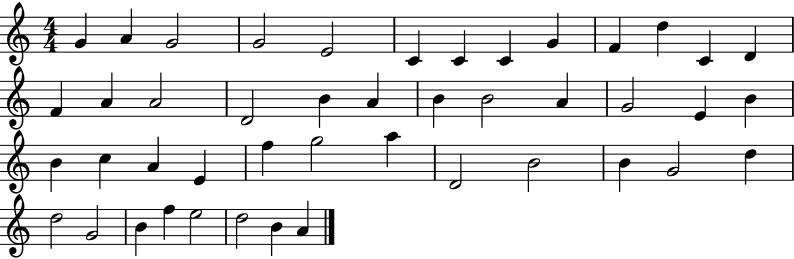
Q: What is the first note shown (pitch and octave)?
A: G4